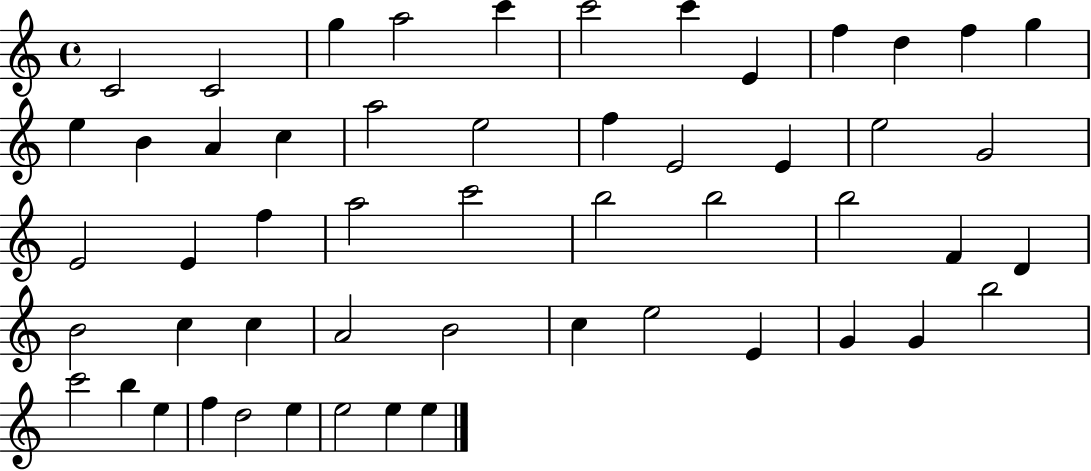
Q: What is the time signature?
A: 4/4